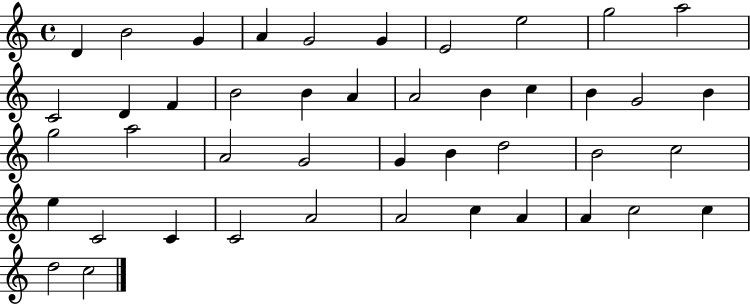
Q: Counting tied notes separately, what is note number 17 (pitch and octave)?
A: A4